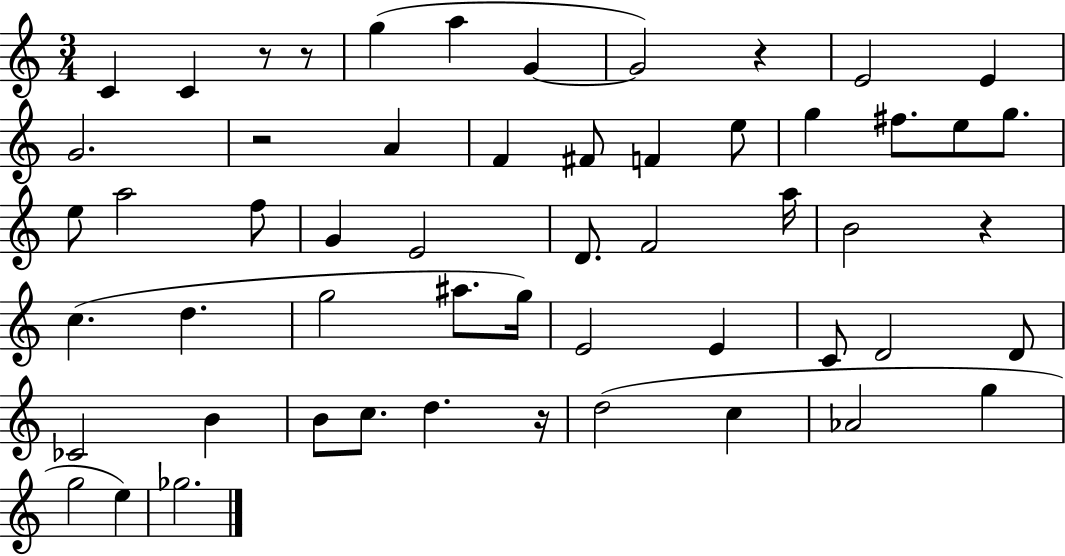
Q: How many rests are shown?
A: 6